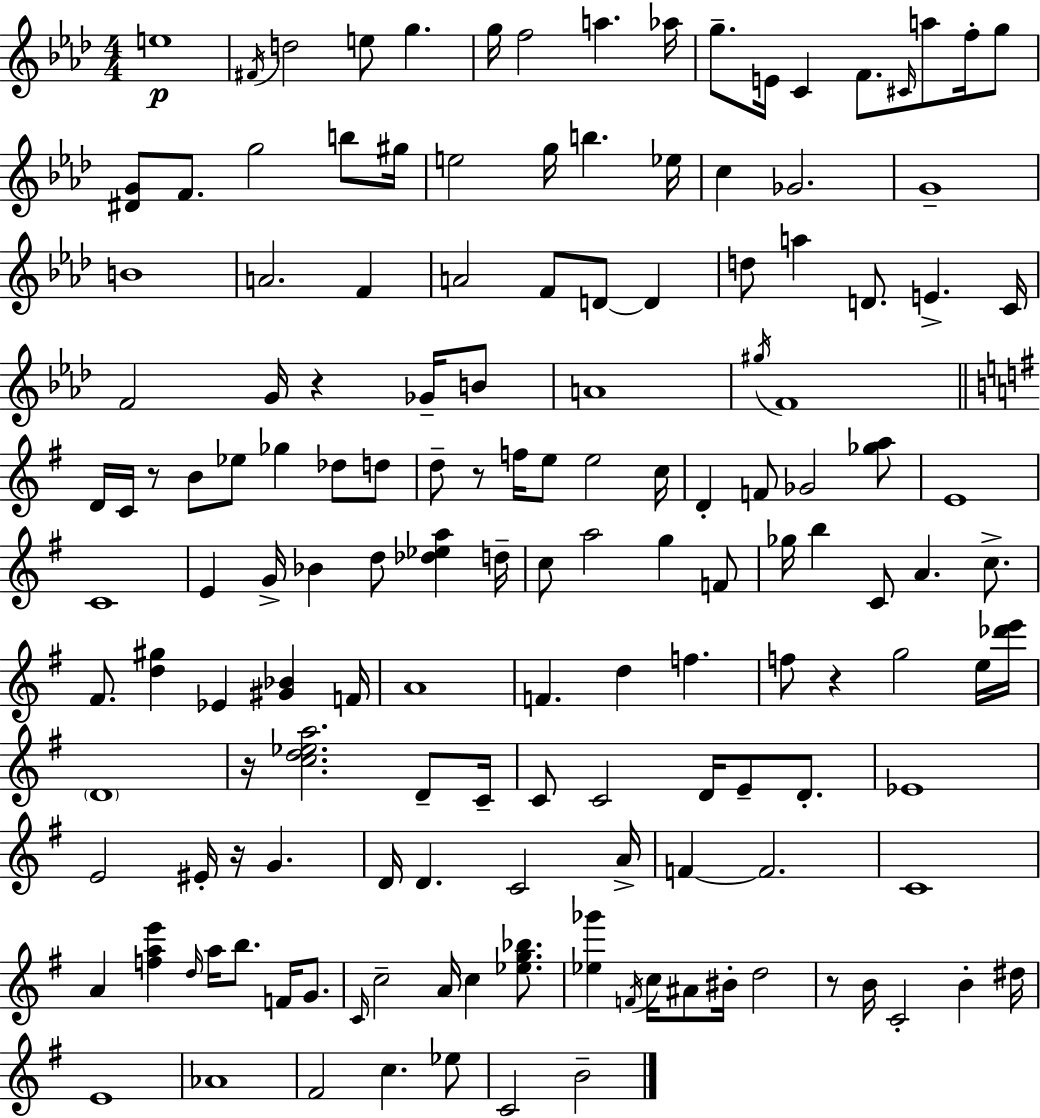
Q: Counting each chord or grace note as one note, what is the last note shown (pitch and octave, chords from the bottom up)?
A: B4